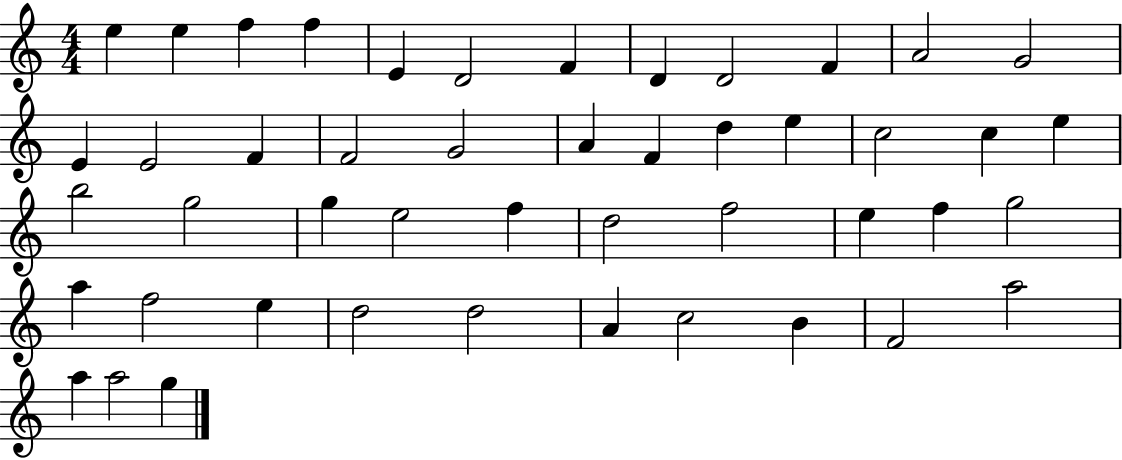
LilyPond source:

{
  \clef treble
  \numericTimeSignature
  \time 4/4
  \key c \major
  e''4 e''4 f''4 f''4 | e'4 d'2 f'4 | d'4 d'2 f'4 | a'2 g'2 | \break e'4 e'2 f'4 | f'2 g'2 | a'4 f'4 d''4 e''4 | c''2 c''4 e''4 | \break b''2 g''2 | g''4 e''2 f''4 | d''2 f''2 | e''4 f''4 g''2 | \break a''4 f''2 e''4 | d''2 d''2 | a'4 c''2 b'4 | f'2 a''2 | \break a''4 a''2 g''4 | \bar "|."
}